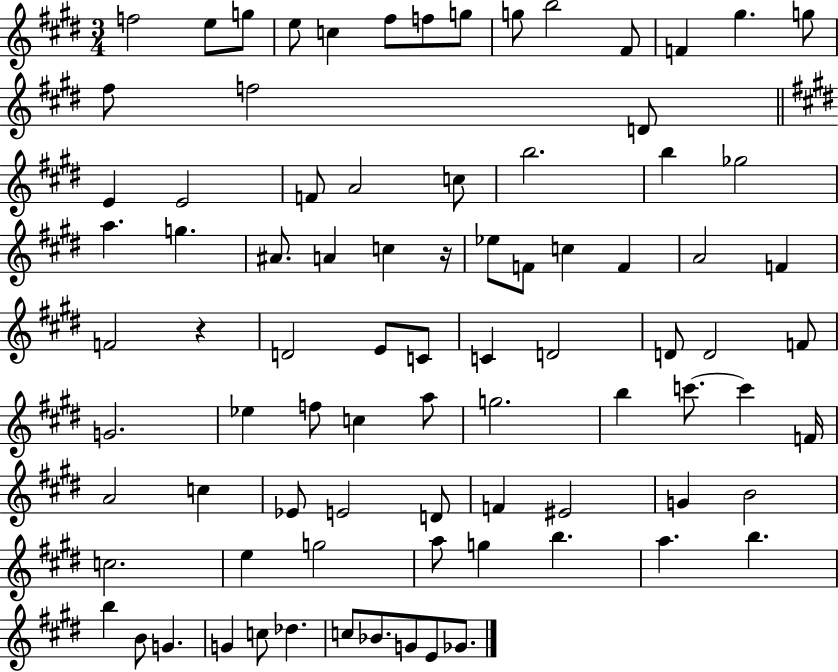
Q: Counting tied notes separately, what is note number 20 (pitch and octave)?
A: F4